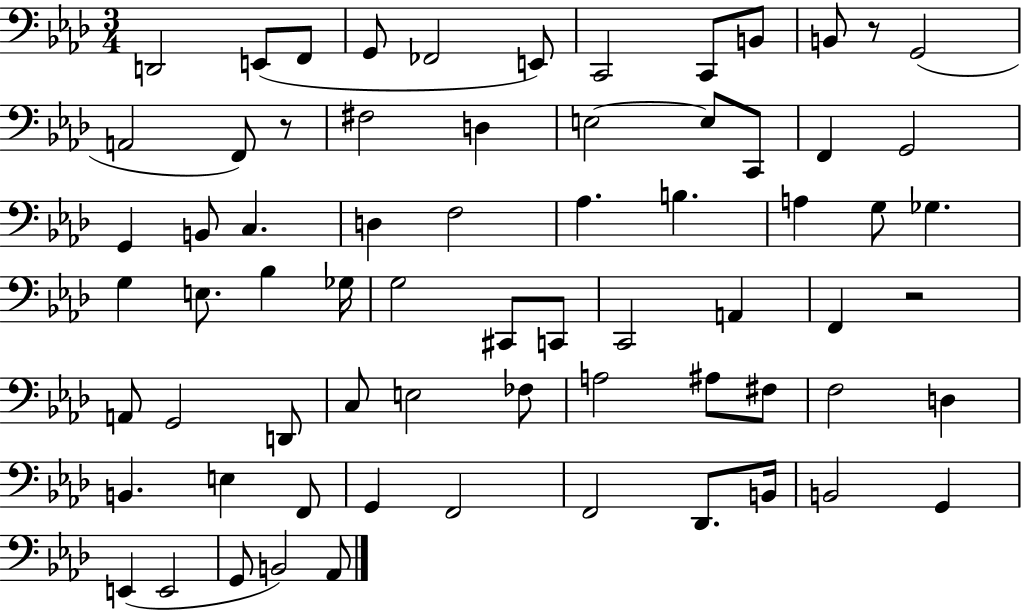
X:1
T:
M:3/4
L:1/8
K:Ab clef=bass
=D,,4 (=E,, F,, | G,, _F,,4 =E,,) | C,,4 C,, =B,, | =B,, z (G,,4 |
=A,,4 F,,) z | ^F,4 =D,2 | =E,4- =E, C,, | F,,2 G,,4 |
G,,2 =B,, C,3 | =D,2 F,4 | A,3 =B,3 | =A,2 G, _G,3 |
G,2 =E,3/2 B,2 _G,/2 | G,4 ^C,, =C,, | C,,4 =A,,2 | F,,2 z4 |
=A,, G,,4 =D,, | C, =E,4 _F, | =A,4 ^A, ^F, | F,4 =D,2 |
=B,,3 =E,2 F,, | G,,2 F,,4 | F,,4 D,,3/2 =B,,/2 | =B,,4 G,,2 |
(=E,,2 =E,,4 | G,, =B,,4) A,, |]